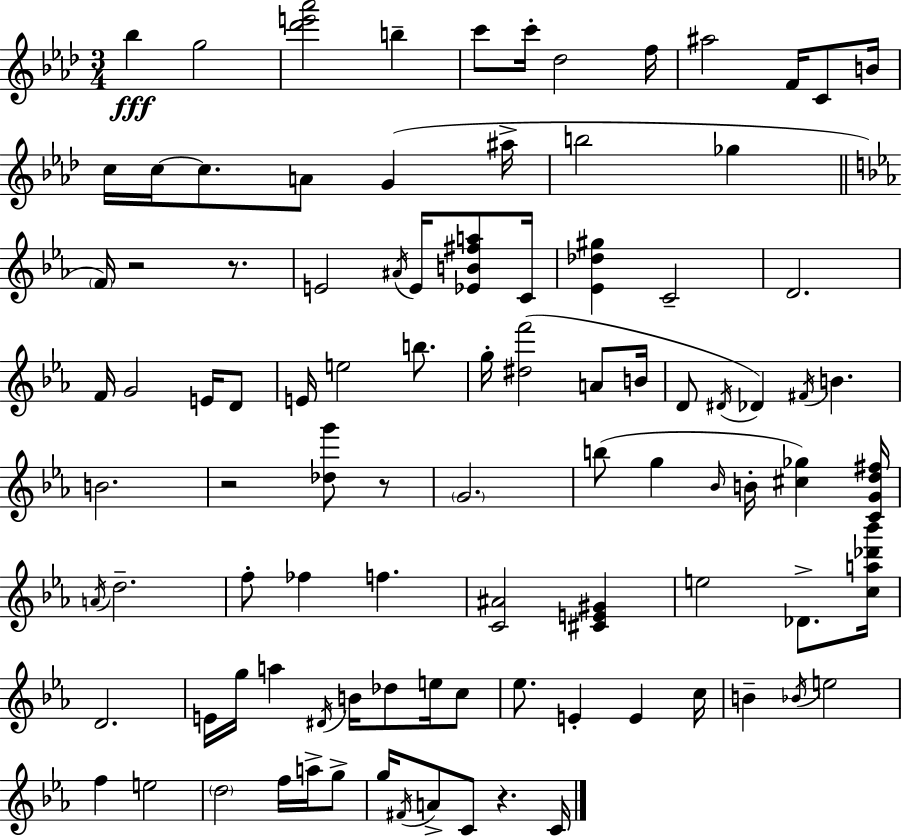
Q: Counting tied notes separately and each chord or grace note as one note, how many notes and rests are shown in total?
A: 96